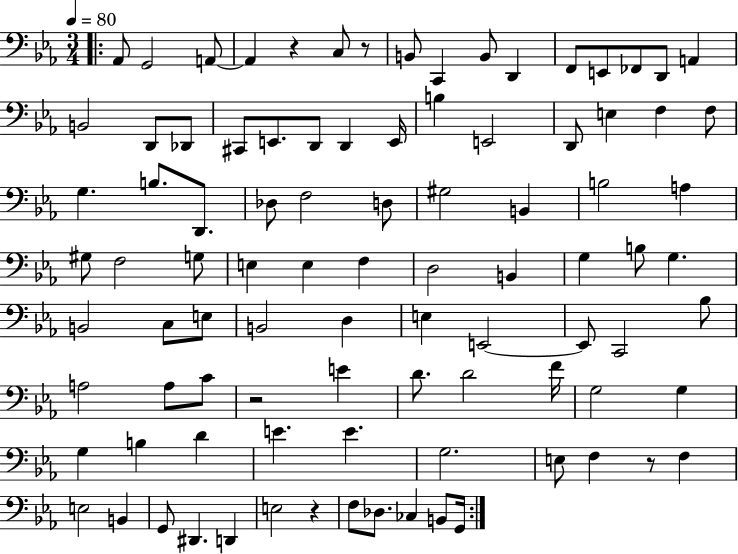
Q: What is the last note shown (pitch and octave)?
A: G2